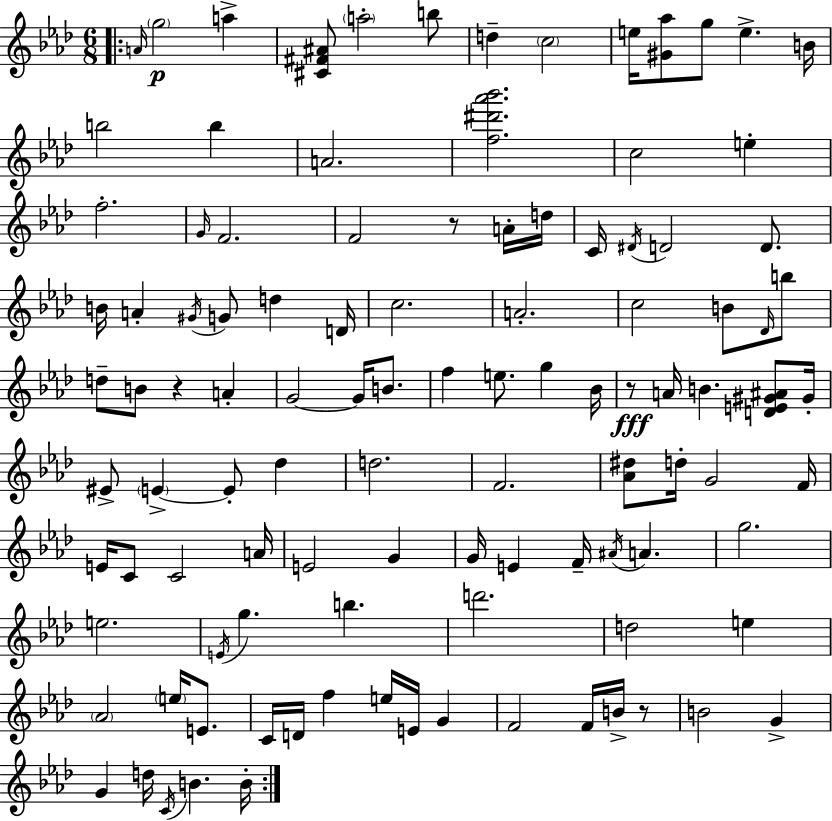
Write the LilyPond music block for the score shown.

{
  \clef treble
  \numericTimeSignature
  \time 6/8
  \key aes \major
  \repeat volta 2 { \bar ".|:" \grace { a'16 }\p \parenthesize g''2 a''4-> | <cis' fis' ais'>8 \parenthesize a''2-. b''8 | d''4-- \parenthesize c''2 | e''16 <gis' aes''>8 g''8 e''4.-> b'16 | \break b''2 b''4 | a'2. | <f'' dis''' aes''' bes'''>2. | c''2 e''4-. | \break f''2.-. | \grace { g'16 } f'2. | f'2 r8 a'16-. d''16 | c'16 \acciaccatura { dis'16 } d'2 d'8. | \break b'16 a'4-. \acciaccatura { gis'16 } g'8 d''4 d'16 | c''2. | a'2.-. | c''2 b'8 \grace { des'16 } b''8 | \break d''8-- b'8 r4 a'4-. | g'2~ g'16 b'8. | f''4 e''8. g''4 bes'16 | r8\fff a'16 b'4. <d' e' gis' ais'>8 gis'16-. | \break eis'8-> \parenthesize e'4->~ e'8-. des''4 | d''2. | f'2. | <aes' dis''>8 d''16-. g'2 f'16 | \break e'16 c'8 c'2 a'16 | e'2 g'4 | g'16 e'4 f'16-- \acciaccatura { ais'16 } a'4. | g''2. | \break e''2. | \acciaccatura { e'16 } g''4. b''4. | d'''2. | d''2 e''4 | \break \parenthesize aes'2 \parenthesize e''16 e'8. | c'16 d'16 f''4 e''16 e'16 g'4 | f'2 f'16 b'16-> r8 | b'2 g'4-> | \break g'4 d''16 \acciaccatura { c'16 } b'4. b'16-. | }
}